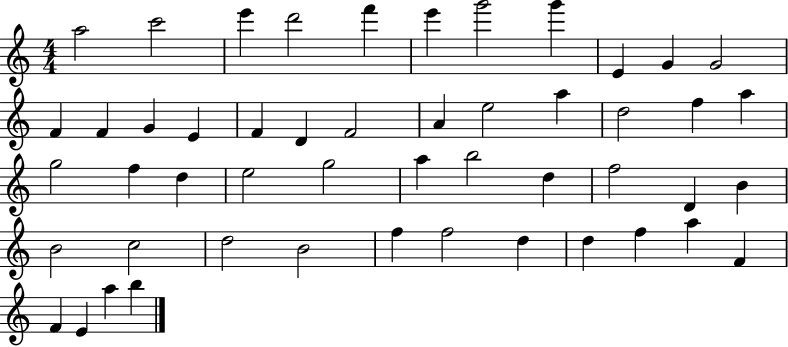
X:1
T:
M:4/4
L:1/8
K:C
a4 c'4 | e'2 d'4 f'2 | e'2 g'4 g'2 | E2 G2 G4 |
F2 F2 G2 E2 | F2 D2 F4 | A2 e4 a2 | d4 f2 a2 |
g4 f2 d2 | e4 g4 | a2 b4 d2 | f4 D2 B2 |
B4 c4 | d4 B4 | f2 f4 d2 | d2 f2 a2 F2 |
F2 E2 a2 b2 |]